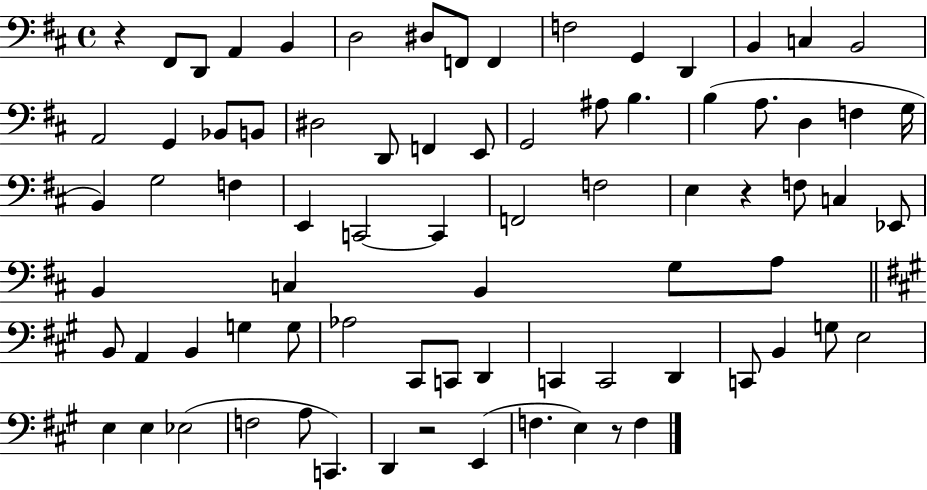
{
  \clef bass
  \time 4/4
  \defaultTimeSignature
  \key d \major
  r4 fis,8 d,8 a,4 b,4 | d2 dis8 f,8 f,4 | f2 g,4 d,4 | b,4 c4 b,2 | \break a,2 g,4 bes,8 b,8 | dis2 d,8 f,4 e,8 | g,2 ais8 b4. | b4( a8. d4 f4 g16 | \break b,4) g2 f4 | e,4 c,2~ c,4 | f,2 f2 | e4 r4 f8 c4 ees,8 | \break b,4 c4 b,4 g8 a8 | \bar "||" \break \key a \major b,8 a,4 b,4 g4 g8 | aes2 cis,8 c,8 d,4 | c,4 c,2 d,4 | c,8 b,4 g8 e2 | \break e4 e4 ees2( | f2 a8 c,4.) | d,4 r2 e,4( | f4. e4) r8 f4 | \break \bar "|."
}